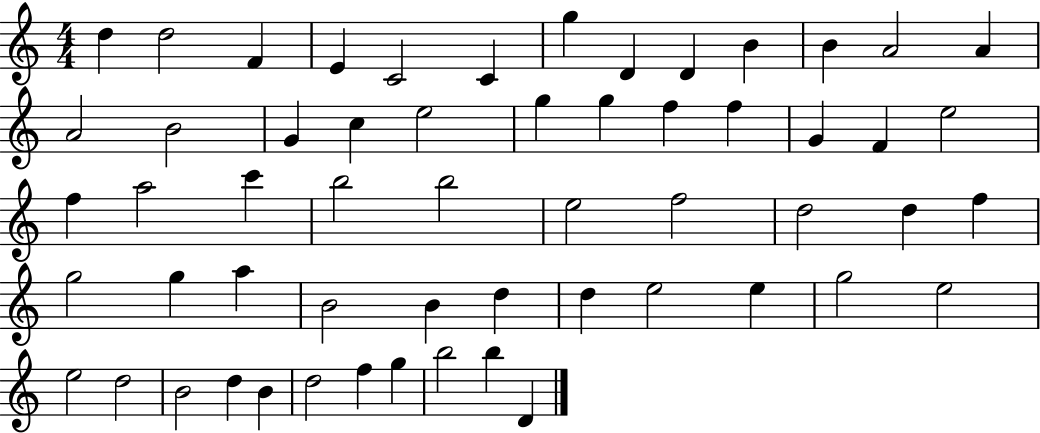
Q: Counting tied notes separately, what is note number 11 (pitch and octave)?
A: B4